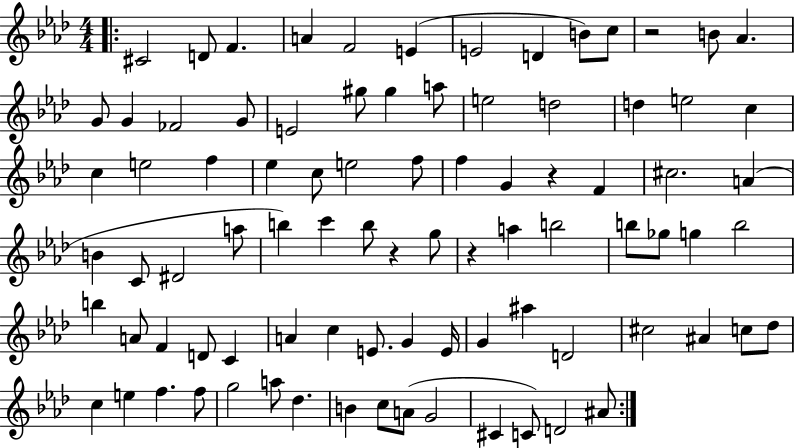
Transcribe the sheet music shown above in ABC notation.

X:1
T:
M:4/4
L:1/8
K:Ab
|: ^C4 =D F3 | =A2 F4 (=E2 | =E4 =D2 =B) c | z4 =B A3 |
G G2 _F4 G | =E4 ^g ^g2 =a | =e4 =d4 | =d2 =e4 c2 |
c2 =e4 f2 | e2 c =e4 f | f2 G2 z2 F2 | ^c6 (=A2 |
=B2 C ^D4 =a | =b2) c'2 =b z2 g | z2 =a2 =b4 | =b _g =g2 =b4 |
=b2 =A F2 =D C2 | =A2 c2 =E3/2 G2 =E/2 | G2 ^a2 =D4 | ^c4 ^A2 =c d |
c2 =e2 f3 f | g4 =a d3 | =B2 c (=A G4 | ^C2 =C) =D4 ^A :|